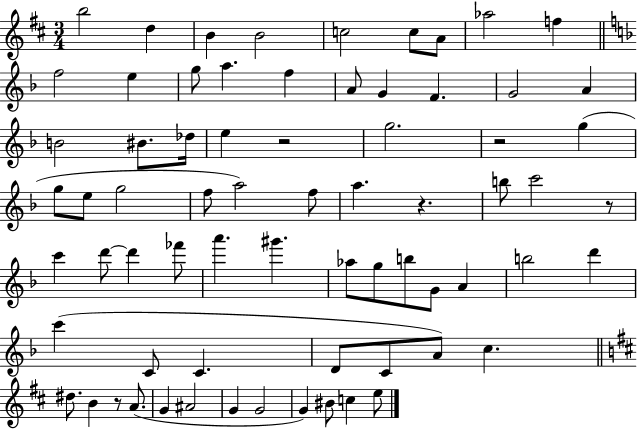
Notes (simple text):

B5/h D5/q B4/q B4/h C5/h C5/e A4/e Ab5/h F5/q F5/h E5/q G5/e A5/q. F5/q A4/e G4/q F4/q. G4/h A4/q B4/h B#4/e. Db5/s E5/q R/h G5/h. R/h G5/q G5/e E5/e G5/h F5/e A5/h F5/e A5/q. R/q. B5/e C6/h R/e C6/q D6/e D6/q Fb6/e A6/q. G#6/q. Ab5/e G5/e B5/e G4/e A4/q B5/h D6/q C6/q C4/e C4/q. D4/e C4/e A4/e C5/q. D#5/e. B4/q R/e A4/e. G4/q A#4/h G4/q G4/h G4/q B#4/e C5/q E5/e